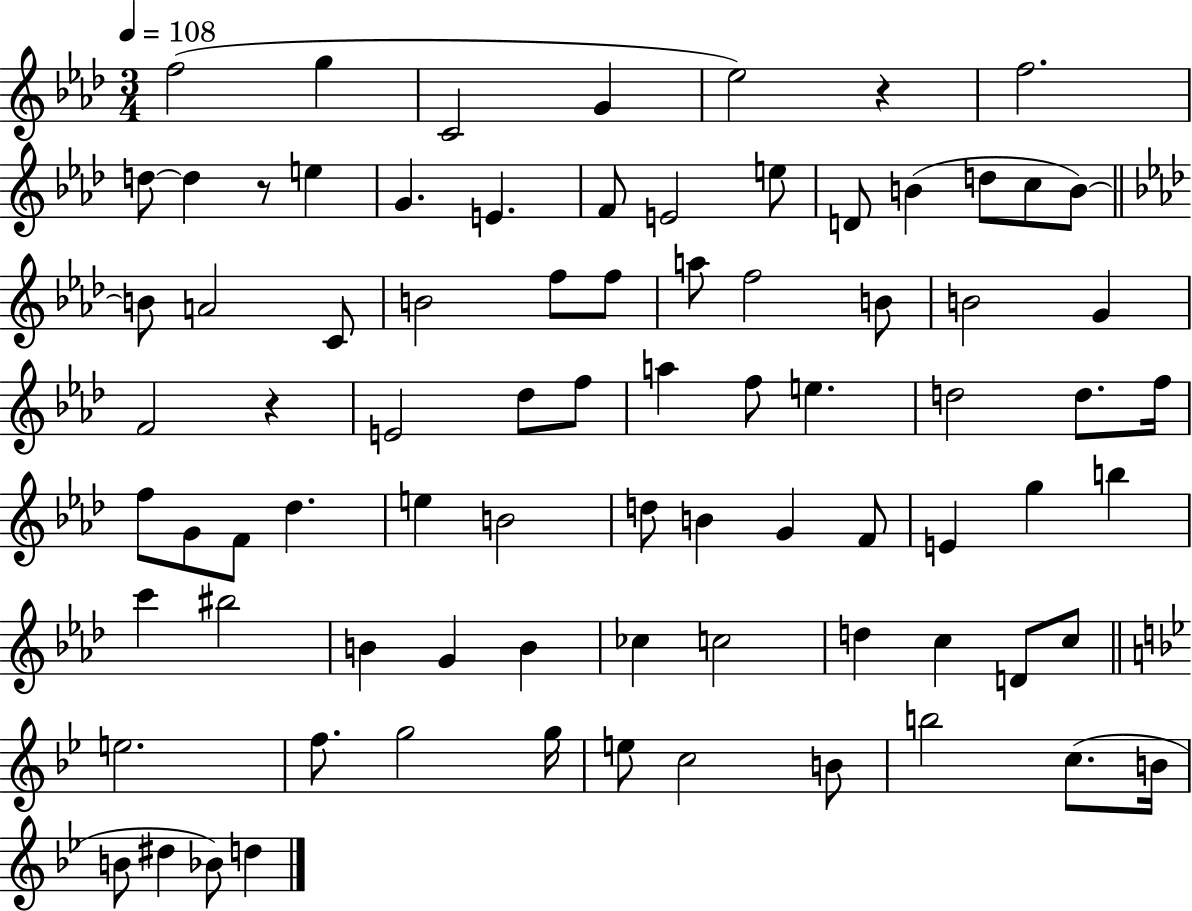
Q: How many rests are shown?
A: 3